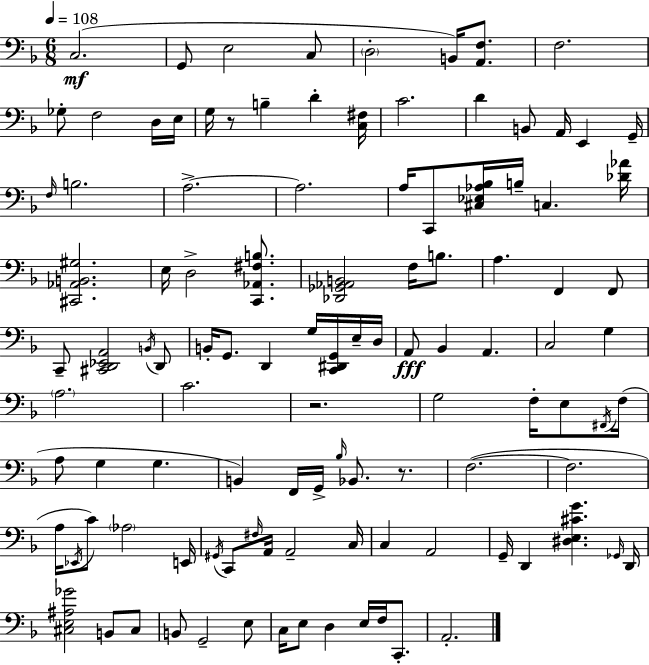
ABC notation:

X:1
T:
M:6/8
L:1/8
Q:1/4=108
K:F clef=bass
(!mf!C,6 | G,, E,4 C, | .D,4 =B,,/2) [A,,F,]3/2 | F,6 |
._G, F,4 D,/2 E,/2 | G,/2 z !tenuto!=B,2 .D2 [C,^F,]/2 | C6 | D2 =B,, A,,/2 E,,2 !tenuto!G,,/2 |
{F,/2} =B,6 | !accent!A,6- | A,6 | A,/2 C,, [^C,_E,_A,B,]/2 !tenuto!=B,/2 =C,3 [_D_A]/2 |
[^C,,_A,,=B,,^G,]6 | E,/2 !accent!D,4 [C,,_A,,^F,=B,]3/2 | [_D,,_G,,_A,,=B,,]4 F,/2 =B,3/2 | A,3 F,,2 F,, |
!tenuto!C,, [^C,,D,,_E,,A,,]4 {/=B,,/2} D,, | .=B,,/2 G,,3/2 D,,2 G,/2 [C,,^D,,G,,]/2 !tenuto!E,/2 =D,/2 | !fff!A,, B,,2 A,,3 | C,4 G,2 |
A,6 | C6 | z6 | G,4 .F,/2 E, {/^F,,/2} (=F,/2 |
A, G,2 G,3 | =B,,2) F,,/2 !accent!G,,/2 {_B,/2} _B,,3/2 z3/2 | (F,6- | F,6 |
A,/2 {/_E,,/2} C) _A,4 =E,,/2 | {/^G,,/2} C,, {^F,/2} A,,/2 !tenuto!A,,4 C,/2 | C,2 A,,4 | !tenuto!G,,/2 D,,2 [^D,E,^CG]3 {_G,,/2} =D,,/2 |
[^C,E,^A,_G]4 =B,, ^C, | =B,, !tenuto!G,,4 E, | C,/2 E, D,2 E,/2 F,/2 .C,,3/2 | .A,,6 |]